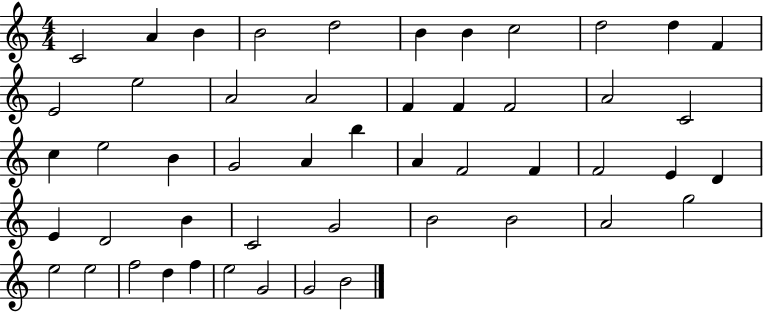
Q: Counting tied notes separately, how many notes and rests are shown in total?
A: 50